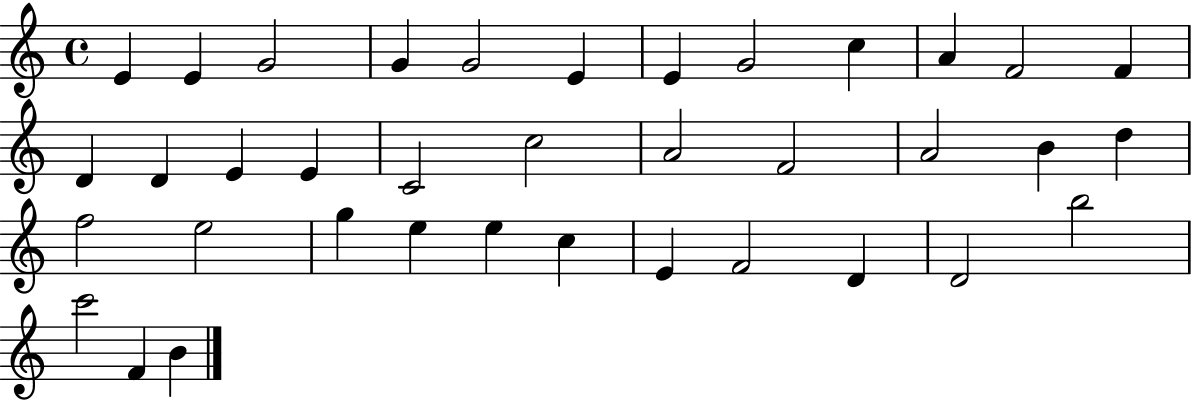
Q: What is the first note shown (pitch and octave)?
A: E4